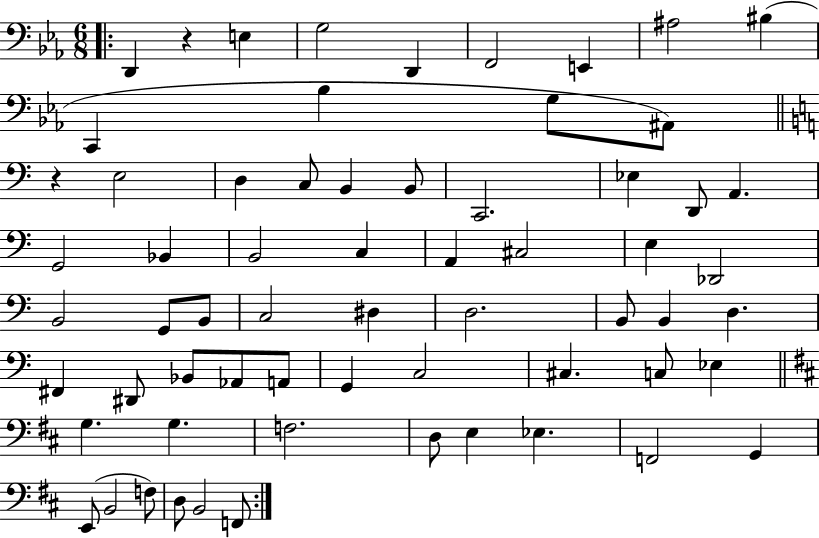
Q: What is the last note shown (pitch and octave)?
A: F2